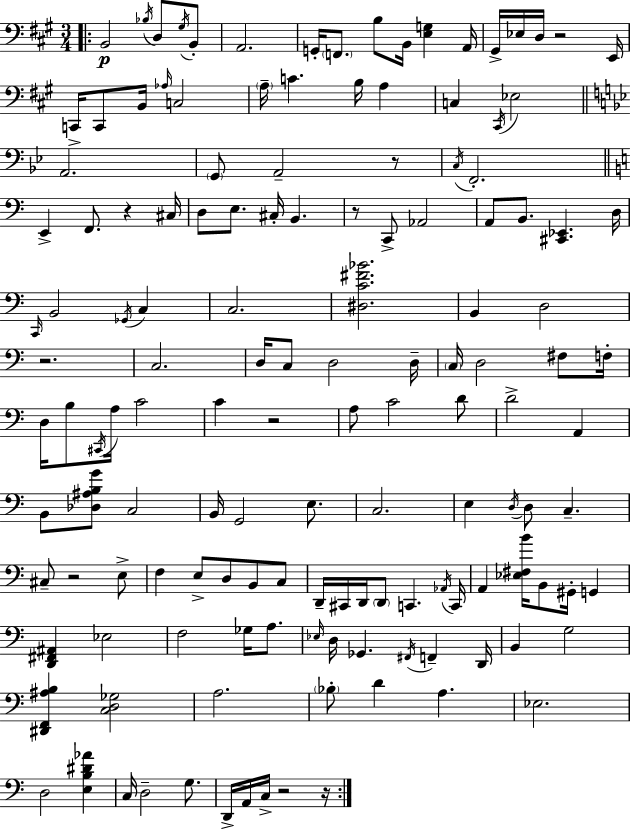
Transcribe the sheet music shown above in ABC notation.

X:1
T:
M:3/4
L:1/8
K:A clef=bass
|: !p!B,,4 {/_B,/2} D, {/G,/2} .=B,, | A,,6 | .=G,,/2 =F,,3/2 B, B,,/2 [E,=G,]2 A,,/2 | !accent!G,,/2 _E,/2 D,/2 z4 =E,,/2 |
!accent!=C,,/2 =C,, B,,/2 {_A,/2} =C,4 | !tenuto!A,/2 =C3 B,/2 A,2 | =C,2 {/^C,,/2} _E,4 ||
K:Gm clef=bass
A,,6 | G,, !tenuto!A,,4 z | {/C,/2} .F,,6 ||
K:Am clef=bass
!accent!E,,2 F,,3/2 z2 ^C,/2 | D, E,3/2 .^C,/2 B,,3 | z !accent!C,, _A,,4 | A,, B,,3/2 [^C,,_E,,]3 D,/2 |
{C,,/2} B,,4 {/_G,,/2} C,2 | C,6 | [^D,C^F_B]6 | B,,2 D,4 |
z6 | C,6 | D,/2 C, D,4 !tenuto!D,/2 | C,/2 D,4 ^F, .=F,/2 |
D,/2 B, {/^C,,/2} A,/2 =C4 | C2 z4 | A, C4 D | !accent!D4 A,,2 |
B,, [_D,^A,B,G] C,4 | B,,/2 G,,4 E,3/2 | C,6 | E,2 {/D,/2} D, !tenuto!C,3 |
!tenuto!^C, z4 !accent!E, | F,2 !accent!E, D, B,, C, | !tenuto!D,,/2 ^C,,/2 D,,/2 D,, =C,,3 {/_A,,/2} =C,,/2 | A,,2 [_E,^F,B]/2 B,, .^G,,/2 =G,,2 |
[D,,^F,,^A,,]2 _E,4 | F,4 _G,/2 A,3/2 | {_E,/2} D,/2 _G,,3 {/^F,,/2} !tenuto!=F,,2 D,,/2 | B,,2 G,4 |
[^D,,F,,^A,B,]2 [C,=D,_G,]4 | A,6 | ._B, D2 A,3 | _E,6 |
D,4 [E,B,^D_A]2 | C,/2 !tenuto!D,4 G,3/2 | !accent!D,,/2 A,,/2 !accent!C,/2 z4 z/2 :|